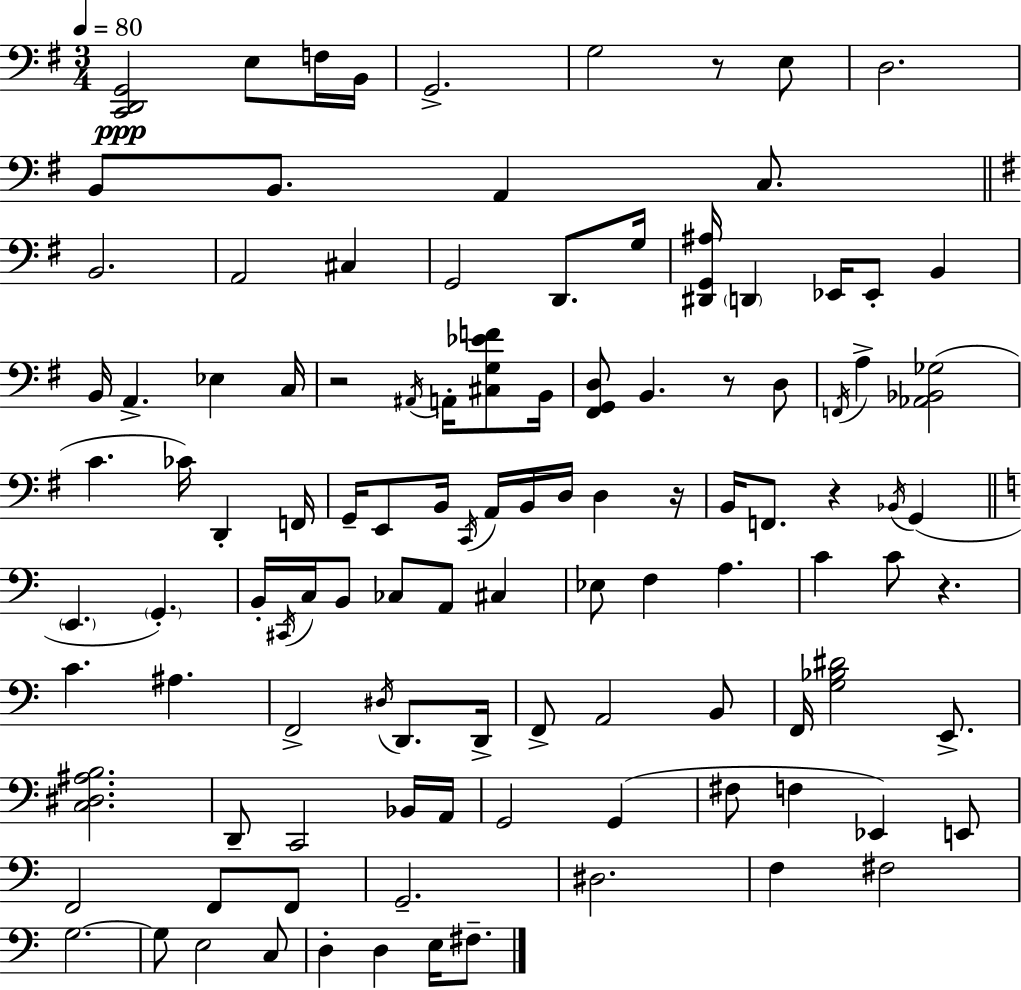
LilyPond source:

{
  \clef bass
  \numericTimeSignature
  \time 3/4
  \key g \major
  \tempo 4 = 80
  <c, d, g,>2\ppp e8 f16 b,16 | g,2.-> | g2 r8 e8 | d2. | \break b,8 b,8. a,4 c8. | \bar "||" \break \key g \major b,2. | a,2 cis4 | g,2 d,8. g16 | <dis, g, ais>16 \parenthesize d,4 ees,16 ees,8-. b,4 | \break b,16 a,4.-> ees4 c16 | r2 \acciaccatura { ais,16 } a,16-. <cis g ees' f'>8 b,16 | <fis, g, d>8 b,4. r8 d8 | \acciaccatura { f,16 } a4-> <aes, bes, ges>2( | \break c'4. ces'16) d,4-. f,16 | g,16-- e,8 b,16 \acciaccatura { c,16 } a,16 b,16 d16 d4 r16 | b,16 f,8. r4 \acciaccatura { bes,16 } g,4( | \bar "||" \break \key c \major \parenthesize e,4. \parenthesize g,4.-.) | b,16-. \acciaccatura { cis,16 } c16 b,8 ces8 a,8 cis4 | ees8 f4 a4. | c'4 c'8 r4. | \break c'4. ais4. | f,2-> \acciaccatura { dis16 } d,8. d,16-> | f,8-> a,2 b,8 | f,16 <g bes dis'>2 e,8.-> | \break <c dis ais b>2. | d,8-- c,2 bes,16 a,16 | g,2 g,4( | fis8 f4 ees,4) e,8 | \break f,2 f,8 f,8 | g,2.-- | dis2. | f4 fis2 | \break g2.~ | g8 e2 c8 | d4-. d4 e16 fis8.-- | \bar "|."
}